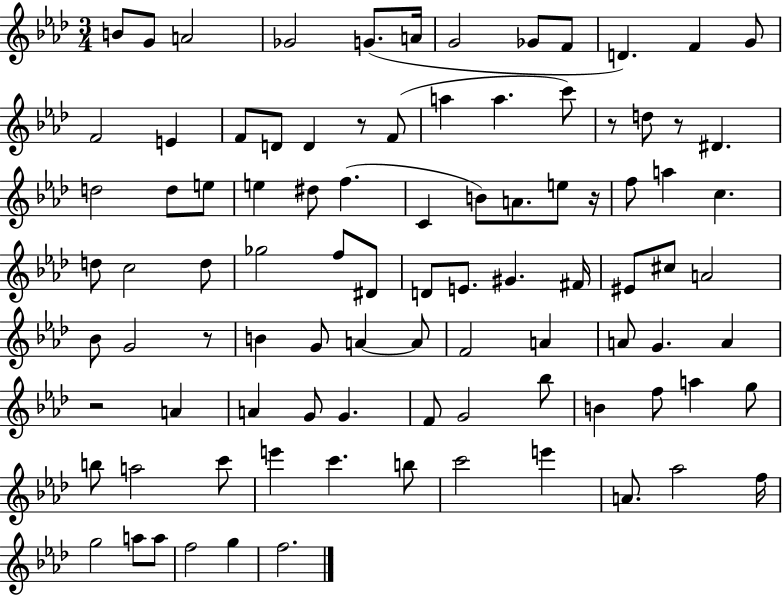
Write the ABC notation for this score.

X:1
T:
M:3/4
L:1/8
K:Ab
=B G =A4 | _G4 (=G3/2 =A/2 | G4 _G F | =D3) F2 G |
F4 =E2 | F =D =D2 z (F | =a2 =a3 c') | z =d z ^D3 |
=d4 =d =e | =e2 ^d (f3 | C2 =B) =A3/2 =e z/2 | f =a2 c3 |
=d c4 =d | _g4 f ^D | =D =E3/2 ^G3 ^F/2 | ^E ^c =A4 |
B G4 z | =B2 G =A2- =A | F4 =A2 | =A G3 =A2 |
z4 =A2 | =A2 G G3 | F G4 b | =B2 f =a2 g |
=b =a4 c' | =e'2 c'3 =b | c'4 =e'2 | =A3/2 _a4 f/2 |
g4 =a =a | f4 g2 | f6 |]